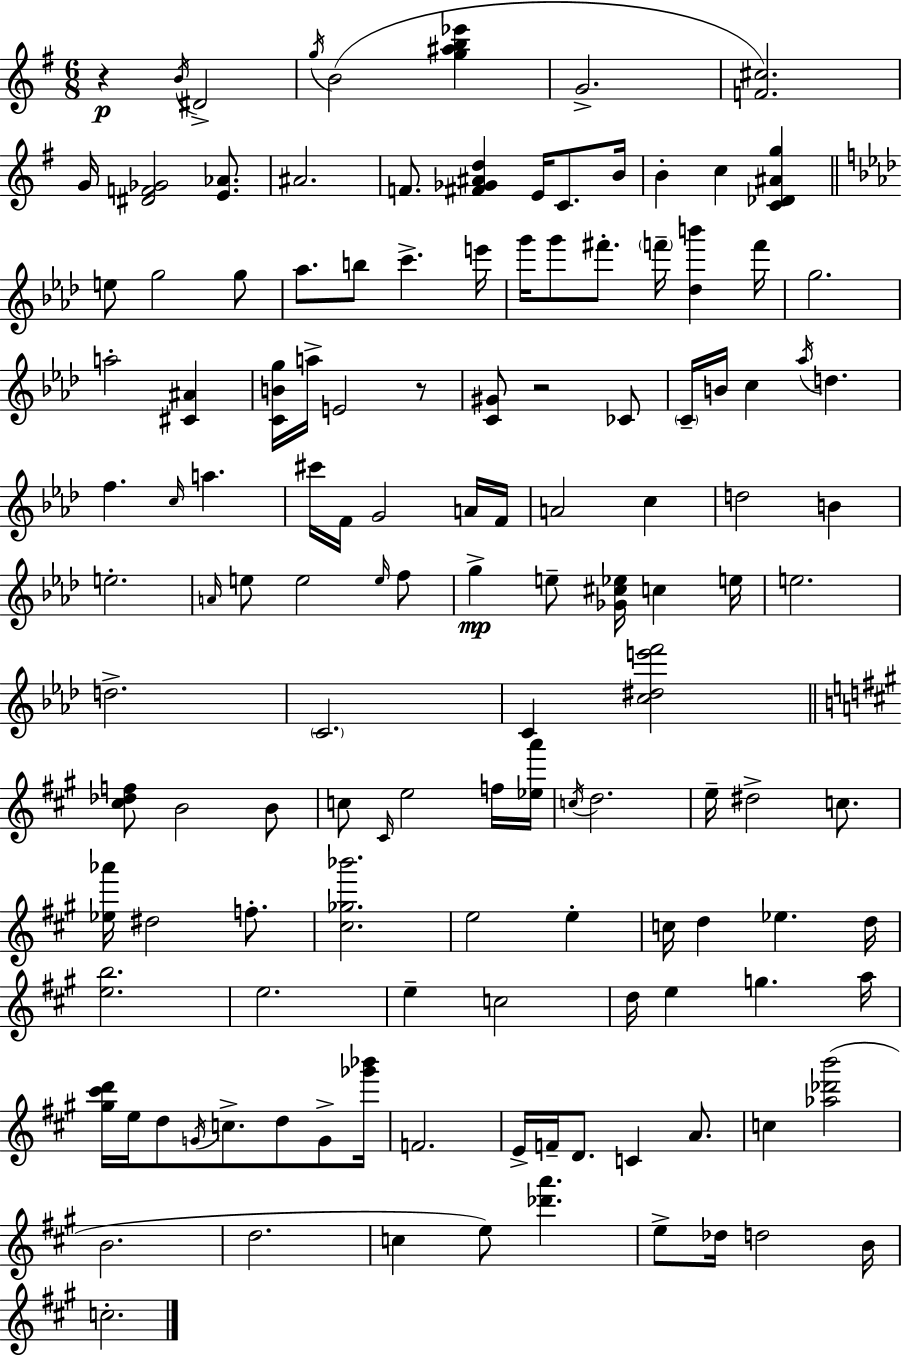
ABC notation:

X:1
T:
M:6/8
L:1/8
K:Em
!p!z2 {/B/2} !accent!^D4 | {/g/2} (B4 [g^ab_e']2 | !accent!G6 | [=F^c]6) |
G/2 [^D=F_G]4 [E_A]3/2 | ^A6 | =F3/2 [^F_G^Ad]2 E/2 C3/2 B/2 | .B2 c2 [C_D^Ag]2 ||
K:Ab
=e g4 g | a3/2 =b !accent!c'3 =e'/2 | g'/2 g' .^f'3/2 !tenuto!=f'/2 [d=b']2 =f'/2 | g6 |
.=a4 [^C^A]2 | [C=Bg]/2 !accent!=a/2 =E4 z | [C^G] z4 _C | !tenuto!C/2 =B/2 c2 {/a/2} =d3 |
f3 {c/2} =a3 | ^c'/2 F/2 G4 =A/2 F/2 | =A4 c2 | =d4 =B2 |
.=e6 | {=A/2} =e =e4 {=e/2} f | !mp!!accent!g2 !tenuto!=e [_G^c_e]/2 =c2 =e/2 | =e6 |
!accent!=d6 | C6 | C2 [c^d=e'f']4 ||
K:A
[c_d=f] B4 B | =c {^C/2} e4 =f/2 [_ea']/2 | {/=c/2} d6 | !tenuto!e/2 !accent!^d4 =c3/2 |
[_e_a']/2 ^d4 .=f3/2 | [c_g_b']6 | e4 .e2 | =c/2 d2 _e3 d/2 |
[eb]6 | e6 | !tenuto!e2 =c4 | d/2 e2 =g3 a/2 |
[gc'd']/2 e/2 d {/=G/2} !accent!=c3/2 d !accent!=G [_g'_b']/2 | =F6 | !accent!E/2 !tenuto!=F/2 D3/2 =C2 A3/2 | =c2 ([_a_d'b']4 |
B6 | d6 | =c2 e) [_d'a']3 | !accent!e _d/2 =d4 B/2 |
.=c6 |]